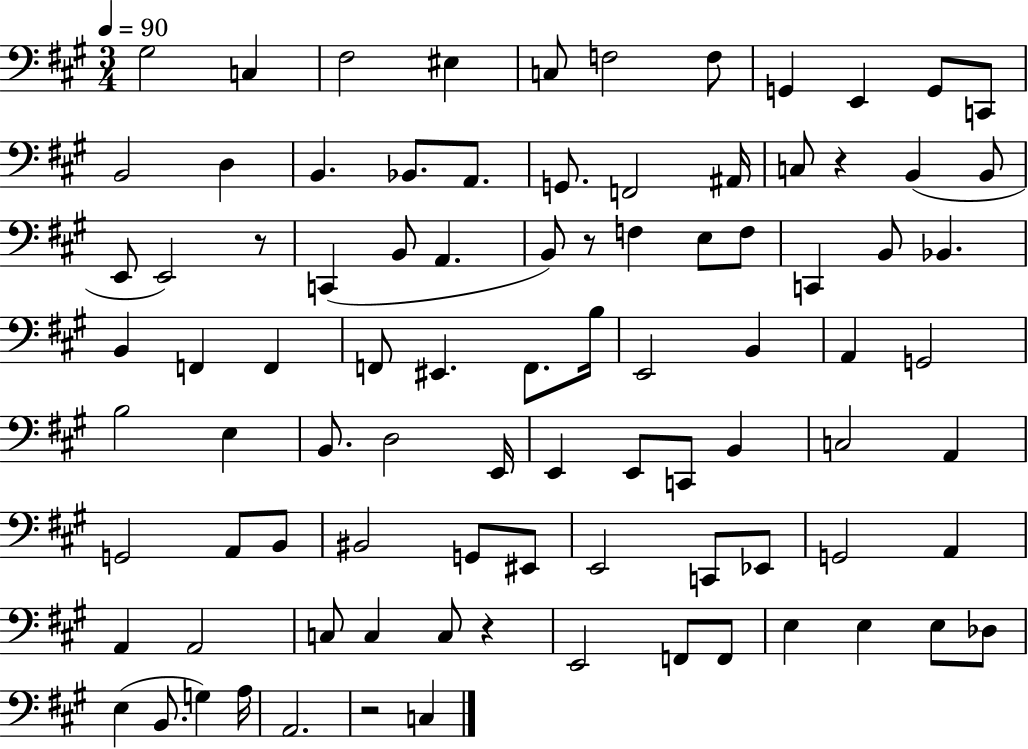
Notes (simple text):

G#3/h C3/q F#3/h E#3/q C3/e F3/h F3/e G2/q E2/q G2/e C2/e B2/h D3/q B2/q. Bb2/e. A2/e. G2/e. F2/h A#2/s C3/e R/q B2/q B2/e E2/e E2/h R/e C2/q B2/e A2/q. B2/e R/e F3/q E3/e F3/e C2/q B2/e Bb2/q. B2/q F2/q F2/q F2/e E#2/q. F2/e. B3/s E2/h B2/q A2/q G2/h B3/h E3/q B2/e. D3/h E2/s E2/q E2/e C2/e B2/q C3/h A2/q G2/h A2/e B2/e B#2/h G2/e E#2/e E2/h C2/e Eb2/e G2/h A2/q A2/q A2/h C3/e C3/q C3/e R/q E2/h F2/e F2/e E3/q E3/q E3/e Db3/e E3/q B2/e. G3/q A3/s A2/h. R/h C3/q